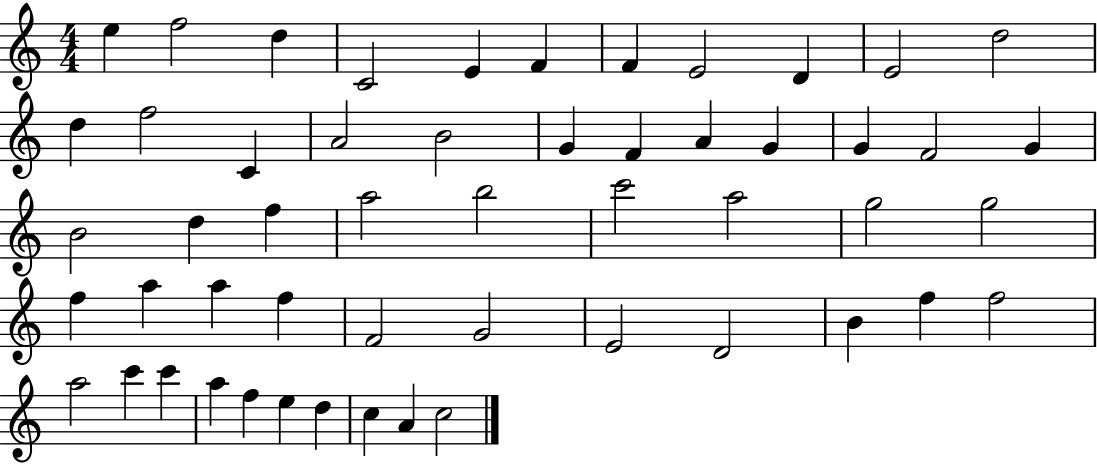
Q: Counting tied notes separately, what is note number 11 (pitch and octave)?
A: D5